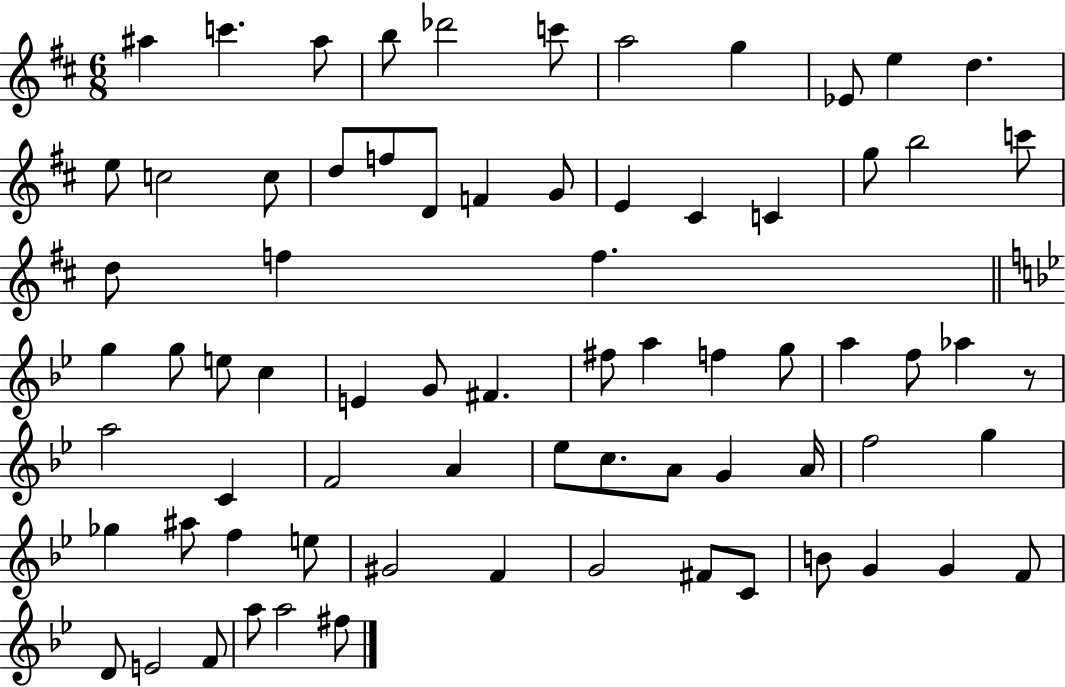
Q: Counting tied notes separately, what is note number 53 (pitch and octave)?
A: G5